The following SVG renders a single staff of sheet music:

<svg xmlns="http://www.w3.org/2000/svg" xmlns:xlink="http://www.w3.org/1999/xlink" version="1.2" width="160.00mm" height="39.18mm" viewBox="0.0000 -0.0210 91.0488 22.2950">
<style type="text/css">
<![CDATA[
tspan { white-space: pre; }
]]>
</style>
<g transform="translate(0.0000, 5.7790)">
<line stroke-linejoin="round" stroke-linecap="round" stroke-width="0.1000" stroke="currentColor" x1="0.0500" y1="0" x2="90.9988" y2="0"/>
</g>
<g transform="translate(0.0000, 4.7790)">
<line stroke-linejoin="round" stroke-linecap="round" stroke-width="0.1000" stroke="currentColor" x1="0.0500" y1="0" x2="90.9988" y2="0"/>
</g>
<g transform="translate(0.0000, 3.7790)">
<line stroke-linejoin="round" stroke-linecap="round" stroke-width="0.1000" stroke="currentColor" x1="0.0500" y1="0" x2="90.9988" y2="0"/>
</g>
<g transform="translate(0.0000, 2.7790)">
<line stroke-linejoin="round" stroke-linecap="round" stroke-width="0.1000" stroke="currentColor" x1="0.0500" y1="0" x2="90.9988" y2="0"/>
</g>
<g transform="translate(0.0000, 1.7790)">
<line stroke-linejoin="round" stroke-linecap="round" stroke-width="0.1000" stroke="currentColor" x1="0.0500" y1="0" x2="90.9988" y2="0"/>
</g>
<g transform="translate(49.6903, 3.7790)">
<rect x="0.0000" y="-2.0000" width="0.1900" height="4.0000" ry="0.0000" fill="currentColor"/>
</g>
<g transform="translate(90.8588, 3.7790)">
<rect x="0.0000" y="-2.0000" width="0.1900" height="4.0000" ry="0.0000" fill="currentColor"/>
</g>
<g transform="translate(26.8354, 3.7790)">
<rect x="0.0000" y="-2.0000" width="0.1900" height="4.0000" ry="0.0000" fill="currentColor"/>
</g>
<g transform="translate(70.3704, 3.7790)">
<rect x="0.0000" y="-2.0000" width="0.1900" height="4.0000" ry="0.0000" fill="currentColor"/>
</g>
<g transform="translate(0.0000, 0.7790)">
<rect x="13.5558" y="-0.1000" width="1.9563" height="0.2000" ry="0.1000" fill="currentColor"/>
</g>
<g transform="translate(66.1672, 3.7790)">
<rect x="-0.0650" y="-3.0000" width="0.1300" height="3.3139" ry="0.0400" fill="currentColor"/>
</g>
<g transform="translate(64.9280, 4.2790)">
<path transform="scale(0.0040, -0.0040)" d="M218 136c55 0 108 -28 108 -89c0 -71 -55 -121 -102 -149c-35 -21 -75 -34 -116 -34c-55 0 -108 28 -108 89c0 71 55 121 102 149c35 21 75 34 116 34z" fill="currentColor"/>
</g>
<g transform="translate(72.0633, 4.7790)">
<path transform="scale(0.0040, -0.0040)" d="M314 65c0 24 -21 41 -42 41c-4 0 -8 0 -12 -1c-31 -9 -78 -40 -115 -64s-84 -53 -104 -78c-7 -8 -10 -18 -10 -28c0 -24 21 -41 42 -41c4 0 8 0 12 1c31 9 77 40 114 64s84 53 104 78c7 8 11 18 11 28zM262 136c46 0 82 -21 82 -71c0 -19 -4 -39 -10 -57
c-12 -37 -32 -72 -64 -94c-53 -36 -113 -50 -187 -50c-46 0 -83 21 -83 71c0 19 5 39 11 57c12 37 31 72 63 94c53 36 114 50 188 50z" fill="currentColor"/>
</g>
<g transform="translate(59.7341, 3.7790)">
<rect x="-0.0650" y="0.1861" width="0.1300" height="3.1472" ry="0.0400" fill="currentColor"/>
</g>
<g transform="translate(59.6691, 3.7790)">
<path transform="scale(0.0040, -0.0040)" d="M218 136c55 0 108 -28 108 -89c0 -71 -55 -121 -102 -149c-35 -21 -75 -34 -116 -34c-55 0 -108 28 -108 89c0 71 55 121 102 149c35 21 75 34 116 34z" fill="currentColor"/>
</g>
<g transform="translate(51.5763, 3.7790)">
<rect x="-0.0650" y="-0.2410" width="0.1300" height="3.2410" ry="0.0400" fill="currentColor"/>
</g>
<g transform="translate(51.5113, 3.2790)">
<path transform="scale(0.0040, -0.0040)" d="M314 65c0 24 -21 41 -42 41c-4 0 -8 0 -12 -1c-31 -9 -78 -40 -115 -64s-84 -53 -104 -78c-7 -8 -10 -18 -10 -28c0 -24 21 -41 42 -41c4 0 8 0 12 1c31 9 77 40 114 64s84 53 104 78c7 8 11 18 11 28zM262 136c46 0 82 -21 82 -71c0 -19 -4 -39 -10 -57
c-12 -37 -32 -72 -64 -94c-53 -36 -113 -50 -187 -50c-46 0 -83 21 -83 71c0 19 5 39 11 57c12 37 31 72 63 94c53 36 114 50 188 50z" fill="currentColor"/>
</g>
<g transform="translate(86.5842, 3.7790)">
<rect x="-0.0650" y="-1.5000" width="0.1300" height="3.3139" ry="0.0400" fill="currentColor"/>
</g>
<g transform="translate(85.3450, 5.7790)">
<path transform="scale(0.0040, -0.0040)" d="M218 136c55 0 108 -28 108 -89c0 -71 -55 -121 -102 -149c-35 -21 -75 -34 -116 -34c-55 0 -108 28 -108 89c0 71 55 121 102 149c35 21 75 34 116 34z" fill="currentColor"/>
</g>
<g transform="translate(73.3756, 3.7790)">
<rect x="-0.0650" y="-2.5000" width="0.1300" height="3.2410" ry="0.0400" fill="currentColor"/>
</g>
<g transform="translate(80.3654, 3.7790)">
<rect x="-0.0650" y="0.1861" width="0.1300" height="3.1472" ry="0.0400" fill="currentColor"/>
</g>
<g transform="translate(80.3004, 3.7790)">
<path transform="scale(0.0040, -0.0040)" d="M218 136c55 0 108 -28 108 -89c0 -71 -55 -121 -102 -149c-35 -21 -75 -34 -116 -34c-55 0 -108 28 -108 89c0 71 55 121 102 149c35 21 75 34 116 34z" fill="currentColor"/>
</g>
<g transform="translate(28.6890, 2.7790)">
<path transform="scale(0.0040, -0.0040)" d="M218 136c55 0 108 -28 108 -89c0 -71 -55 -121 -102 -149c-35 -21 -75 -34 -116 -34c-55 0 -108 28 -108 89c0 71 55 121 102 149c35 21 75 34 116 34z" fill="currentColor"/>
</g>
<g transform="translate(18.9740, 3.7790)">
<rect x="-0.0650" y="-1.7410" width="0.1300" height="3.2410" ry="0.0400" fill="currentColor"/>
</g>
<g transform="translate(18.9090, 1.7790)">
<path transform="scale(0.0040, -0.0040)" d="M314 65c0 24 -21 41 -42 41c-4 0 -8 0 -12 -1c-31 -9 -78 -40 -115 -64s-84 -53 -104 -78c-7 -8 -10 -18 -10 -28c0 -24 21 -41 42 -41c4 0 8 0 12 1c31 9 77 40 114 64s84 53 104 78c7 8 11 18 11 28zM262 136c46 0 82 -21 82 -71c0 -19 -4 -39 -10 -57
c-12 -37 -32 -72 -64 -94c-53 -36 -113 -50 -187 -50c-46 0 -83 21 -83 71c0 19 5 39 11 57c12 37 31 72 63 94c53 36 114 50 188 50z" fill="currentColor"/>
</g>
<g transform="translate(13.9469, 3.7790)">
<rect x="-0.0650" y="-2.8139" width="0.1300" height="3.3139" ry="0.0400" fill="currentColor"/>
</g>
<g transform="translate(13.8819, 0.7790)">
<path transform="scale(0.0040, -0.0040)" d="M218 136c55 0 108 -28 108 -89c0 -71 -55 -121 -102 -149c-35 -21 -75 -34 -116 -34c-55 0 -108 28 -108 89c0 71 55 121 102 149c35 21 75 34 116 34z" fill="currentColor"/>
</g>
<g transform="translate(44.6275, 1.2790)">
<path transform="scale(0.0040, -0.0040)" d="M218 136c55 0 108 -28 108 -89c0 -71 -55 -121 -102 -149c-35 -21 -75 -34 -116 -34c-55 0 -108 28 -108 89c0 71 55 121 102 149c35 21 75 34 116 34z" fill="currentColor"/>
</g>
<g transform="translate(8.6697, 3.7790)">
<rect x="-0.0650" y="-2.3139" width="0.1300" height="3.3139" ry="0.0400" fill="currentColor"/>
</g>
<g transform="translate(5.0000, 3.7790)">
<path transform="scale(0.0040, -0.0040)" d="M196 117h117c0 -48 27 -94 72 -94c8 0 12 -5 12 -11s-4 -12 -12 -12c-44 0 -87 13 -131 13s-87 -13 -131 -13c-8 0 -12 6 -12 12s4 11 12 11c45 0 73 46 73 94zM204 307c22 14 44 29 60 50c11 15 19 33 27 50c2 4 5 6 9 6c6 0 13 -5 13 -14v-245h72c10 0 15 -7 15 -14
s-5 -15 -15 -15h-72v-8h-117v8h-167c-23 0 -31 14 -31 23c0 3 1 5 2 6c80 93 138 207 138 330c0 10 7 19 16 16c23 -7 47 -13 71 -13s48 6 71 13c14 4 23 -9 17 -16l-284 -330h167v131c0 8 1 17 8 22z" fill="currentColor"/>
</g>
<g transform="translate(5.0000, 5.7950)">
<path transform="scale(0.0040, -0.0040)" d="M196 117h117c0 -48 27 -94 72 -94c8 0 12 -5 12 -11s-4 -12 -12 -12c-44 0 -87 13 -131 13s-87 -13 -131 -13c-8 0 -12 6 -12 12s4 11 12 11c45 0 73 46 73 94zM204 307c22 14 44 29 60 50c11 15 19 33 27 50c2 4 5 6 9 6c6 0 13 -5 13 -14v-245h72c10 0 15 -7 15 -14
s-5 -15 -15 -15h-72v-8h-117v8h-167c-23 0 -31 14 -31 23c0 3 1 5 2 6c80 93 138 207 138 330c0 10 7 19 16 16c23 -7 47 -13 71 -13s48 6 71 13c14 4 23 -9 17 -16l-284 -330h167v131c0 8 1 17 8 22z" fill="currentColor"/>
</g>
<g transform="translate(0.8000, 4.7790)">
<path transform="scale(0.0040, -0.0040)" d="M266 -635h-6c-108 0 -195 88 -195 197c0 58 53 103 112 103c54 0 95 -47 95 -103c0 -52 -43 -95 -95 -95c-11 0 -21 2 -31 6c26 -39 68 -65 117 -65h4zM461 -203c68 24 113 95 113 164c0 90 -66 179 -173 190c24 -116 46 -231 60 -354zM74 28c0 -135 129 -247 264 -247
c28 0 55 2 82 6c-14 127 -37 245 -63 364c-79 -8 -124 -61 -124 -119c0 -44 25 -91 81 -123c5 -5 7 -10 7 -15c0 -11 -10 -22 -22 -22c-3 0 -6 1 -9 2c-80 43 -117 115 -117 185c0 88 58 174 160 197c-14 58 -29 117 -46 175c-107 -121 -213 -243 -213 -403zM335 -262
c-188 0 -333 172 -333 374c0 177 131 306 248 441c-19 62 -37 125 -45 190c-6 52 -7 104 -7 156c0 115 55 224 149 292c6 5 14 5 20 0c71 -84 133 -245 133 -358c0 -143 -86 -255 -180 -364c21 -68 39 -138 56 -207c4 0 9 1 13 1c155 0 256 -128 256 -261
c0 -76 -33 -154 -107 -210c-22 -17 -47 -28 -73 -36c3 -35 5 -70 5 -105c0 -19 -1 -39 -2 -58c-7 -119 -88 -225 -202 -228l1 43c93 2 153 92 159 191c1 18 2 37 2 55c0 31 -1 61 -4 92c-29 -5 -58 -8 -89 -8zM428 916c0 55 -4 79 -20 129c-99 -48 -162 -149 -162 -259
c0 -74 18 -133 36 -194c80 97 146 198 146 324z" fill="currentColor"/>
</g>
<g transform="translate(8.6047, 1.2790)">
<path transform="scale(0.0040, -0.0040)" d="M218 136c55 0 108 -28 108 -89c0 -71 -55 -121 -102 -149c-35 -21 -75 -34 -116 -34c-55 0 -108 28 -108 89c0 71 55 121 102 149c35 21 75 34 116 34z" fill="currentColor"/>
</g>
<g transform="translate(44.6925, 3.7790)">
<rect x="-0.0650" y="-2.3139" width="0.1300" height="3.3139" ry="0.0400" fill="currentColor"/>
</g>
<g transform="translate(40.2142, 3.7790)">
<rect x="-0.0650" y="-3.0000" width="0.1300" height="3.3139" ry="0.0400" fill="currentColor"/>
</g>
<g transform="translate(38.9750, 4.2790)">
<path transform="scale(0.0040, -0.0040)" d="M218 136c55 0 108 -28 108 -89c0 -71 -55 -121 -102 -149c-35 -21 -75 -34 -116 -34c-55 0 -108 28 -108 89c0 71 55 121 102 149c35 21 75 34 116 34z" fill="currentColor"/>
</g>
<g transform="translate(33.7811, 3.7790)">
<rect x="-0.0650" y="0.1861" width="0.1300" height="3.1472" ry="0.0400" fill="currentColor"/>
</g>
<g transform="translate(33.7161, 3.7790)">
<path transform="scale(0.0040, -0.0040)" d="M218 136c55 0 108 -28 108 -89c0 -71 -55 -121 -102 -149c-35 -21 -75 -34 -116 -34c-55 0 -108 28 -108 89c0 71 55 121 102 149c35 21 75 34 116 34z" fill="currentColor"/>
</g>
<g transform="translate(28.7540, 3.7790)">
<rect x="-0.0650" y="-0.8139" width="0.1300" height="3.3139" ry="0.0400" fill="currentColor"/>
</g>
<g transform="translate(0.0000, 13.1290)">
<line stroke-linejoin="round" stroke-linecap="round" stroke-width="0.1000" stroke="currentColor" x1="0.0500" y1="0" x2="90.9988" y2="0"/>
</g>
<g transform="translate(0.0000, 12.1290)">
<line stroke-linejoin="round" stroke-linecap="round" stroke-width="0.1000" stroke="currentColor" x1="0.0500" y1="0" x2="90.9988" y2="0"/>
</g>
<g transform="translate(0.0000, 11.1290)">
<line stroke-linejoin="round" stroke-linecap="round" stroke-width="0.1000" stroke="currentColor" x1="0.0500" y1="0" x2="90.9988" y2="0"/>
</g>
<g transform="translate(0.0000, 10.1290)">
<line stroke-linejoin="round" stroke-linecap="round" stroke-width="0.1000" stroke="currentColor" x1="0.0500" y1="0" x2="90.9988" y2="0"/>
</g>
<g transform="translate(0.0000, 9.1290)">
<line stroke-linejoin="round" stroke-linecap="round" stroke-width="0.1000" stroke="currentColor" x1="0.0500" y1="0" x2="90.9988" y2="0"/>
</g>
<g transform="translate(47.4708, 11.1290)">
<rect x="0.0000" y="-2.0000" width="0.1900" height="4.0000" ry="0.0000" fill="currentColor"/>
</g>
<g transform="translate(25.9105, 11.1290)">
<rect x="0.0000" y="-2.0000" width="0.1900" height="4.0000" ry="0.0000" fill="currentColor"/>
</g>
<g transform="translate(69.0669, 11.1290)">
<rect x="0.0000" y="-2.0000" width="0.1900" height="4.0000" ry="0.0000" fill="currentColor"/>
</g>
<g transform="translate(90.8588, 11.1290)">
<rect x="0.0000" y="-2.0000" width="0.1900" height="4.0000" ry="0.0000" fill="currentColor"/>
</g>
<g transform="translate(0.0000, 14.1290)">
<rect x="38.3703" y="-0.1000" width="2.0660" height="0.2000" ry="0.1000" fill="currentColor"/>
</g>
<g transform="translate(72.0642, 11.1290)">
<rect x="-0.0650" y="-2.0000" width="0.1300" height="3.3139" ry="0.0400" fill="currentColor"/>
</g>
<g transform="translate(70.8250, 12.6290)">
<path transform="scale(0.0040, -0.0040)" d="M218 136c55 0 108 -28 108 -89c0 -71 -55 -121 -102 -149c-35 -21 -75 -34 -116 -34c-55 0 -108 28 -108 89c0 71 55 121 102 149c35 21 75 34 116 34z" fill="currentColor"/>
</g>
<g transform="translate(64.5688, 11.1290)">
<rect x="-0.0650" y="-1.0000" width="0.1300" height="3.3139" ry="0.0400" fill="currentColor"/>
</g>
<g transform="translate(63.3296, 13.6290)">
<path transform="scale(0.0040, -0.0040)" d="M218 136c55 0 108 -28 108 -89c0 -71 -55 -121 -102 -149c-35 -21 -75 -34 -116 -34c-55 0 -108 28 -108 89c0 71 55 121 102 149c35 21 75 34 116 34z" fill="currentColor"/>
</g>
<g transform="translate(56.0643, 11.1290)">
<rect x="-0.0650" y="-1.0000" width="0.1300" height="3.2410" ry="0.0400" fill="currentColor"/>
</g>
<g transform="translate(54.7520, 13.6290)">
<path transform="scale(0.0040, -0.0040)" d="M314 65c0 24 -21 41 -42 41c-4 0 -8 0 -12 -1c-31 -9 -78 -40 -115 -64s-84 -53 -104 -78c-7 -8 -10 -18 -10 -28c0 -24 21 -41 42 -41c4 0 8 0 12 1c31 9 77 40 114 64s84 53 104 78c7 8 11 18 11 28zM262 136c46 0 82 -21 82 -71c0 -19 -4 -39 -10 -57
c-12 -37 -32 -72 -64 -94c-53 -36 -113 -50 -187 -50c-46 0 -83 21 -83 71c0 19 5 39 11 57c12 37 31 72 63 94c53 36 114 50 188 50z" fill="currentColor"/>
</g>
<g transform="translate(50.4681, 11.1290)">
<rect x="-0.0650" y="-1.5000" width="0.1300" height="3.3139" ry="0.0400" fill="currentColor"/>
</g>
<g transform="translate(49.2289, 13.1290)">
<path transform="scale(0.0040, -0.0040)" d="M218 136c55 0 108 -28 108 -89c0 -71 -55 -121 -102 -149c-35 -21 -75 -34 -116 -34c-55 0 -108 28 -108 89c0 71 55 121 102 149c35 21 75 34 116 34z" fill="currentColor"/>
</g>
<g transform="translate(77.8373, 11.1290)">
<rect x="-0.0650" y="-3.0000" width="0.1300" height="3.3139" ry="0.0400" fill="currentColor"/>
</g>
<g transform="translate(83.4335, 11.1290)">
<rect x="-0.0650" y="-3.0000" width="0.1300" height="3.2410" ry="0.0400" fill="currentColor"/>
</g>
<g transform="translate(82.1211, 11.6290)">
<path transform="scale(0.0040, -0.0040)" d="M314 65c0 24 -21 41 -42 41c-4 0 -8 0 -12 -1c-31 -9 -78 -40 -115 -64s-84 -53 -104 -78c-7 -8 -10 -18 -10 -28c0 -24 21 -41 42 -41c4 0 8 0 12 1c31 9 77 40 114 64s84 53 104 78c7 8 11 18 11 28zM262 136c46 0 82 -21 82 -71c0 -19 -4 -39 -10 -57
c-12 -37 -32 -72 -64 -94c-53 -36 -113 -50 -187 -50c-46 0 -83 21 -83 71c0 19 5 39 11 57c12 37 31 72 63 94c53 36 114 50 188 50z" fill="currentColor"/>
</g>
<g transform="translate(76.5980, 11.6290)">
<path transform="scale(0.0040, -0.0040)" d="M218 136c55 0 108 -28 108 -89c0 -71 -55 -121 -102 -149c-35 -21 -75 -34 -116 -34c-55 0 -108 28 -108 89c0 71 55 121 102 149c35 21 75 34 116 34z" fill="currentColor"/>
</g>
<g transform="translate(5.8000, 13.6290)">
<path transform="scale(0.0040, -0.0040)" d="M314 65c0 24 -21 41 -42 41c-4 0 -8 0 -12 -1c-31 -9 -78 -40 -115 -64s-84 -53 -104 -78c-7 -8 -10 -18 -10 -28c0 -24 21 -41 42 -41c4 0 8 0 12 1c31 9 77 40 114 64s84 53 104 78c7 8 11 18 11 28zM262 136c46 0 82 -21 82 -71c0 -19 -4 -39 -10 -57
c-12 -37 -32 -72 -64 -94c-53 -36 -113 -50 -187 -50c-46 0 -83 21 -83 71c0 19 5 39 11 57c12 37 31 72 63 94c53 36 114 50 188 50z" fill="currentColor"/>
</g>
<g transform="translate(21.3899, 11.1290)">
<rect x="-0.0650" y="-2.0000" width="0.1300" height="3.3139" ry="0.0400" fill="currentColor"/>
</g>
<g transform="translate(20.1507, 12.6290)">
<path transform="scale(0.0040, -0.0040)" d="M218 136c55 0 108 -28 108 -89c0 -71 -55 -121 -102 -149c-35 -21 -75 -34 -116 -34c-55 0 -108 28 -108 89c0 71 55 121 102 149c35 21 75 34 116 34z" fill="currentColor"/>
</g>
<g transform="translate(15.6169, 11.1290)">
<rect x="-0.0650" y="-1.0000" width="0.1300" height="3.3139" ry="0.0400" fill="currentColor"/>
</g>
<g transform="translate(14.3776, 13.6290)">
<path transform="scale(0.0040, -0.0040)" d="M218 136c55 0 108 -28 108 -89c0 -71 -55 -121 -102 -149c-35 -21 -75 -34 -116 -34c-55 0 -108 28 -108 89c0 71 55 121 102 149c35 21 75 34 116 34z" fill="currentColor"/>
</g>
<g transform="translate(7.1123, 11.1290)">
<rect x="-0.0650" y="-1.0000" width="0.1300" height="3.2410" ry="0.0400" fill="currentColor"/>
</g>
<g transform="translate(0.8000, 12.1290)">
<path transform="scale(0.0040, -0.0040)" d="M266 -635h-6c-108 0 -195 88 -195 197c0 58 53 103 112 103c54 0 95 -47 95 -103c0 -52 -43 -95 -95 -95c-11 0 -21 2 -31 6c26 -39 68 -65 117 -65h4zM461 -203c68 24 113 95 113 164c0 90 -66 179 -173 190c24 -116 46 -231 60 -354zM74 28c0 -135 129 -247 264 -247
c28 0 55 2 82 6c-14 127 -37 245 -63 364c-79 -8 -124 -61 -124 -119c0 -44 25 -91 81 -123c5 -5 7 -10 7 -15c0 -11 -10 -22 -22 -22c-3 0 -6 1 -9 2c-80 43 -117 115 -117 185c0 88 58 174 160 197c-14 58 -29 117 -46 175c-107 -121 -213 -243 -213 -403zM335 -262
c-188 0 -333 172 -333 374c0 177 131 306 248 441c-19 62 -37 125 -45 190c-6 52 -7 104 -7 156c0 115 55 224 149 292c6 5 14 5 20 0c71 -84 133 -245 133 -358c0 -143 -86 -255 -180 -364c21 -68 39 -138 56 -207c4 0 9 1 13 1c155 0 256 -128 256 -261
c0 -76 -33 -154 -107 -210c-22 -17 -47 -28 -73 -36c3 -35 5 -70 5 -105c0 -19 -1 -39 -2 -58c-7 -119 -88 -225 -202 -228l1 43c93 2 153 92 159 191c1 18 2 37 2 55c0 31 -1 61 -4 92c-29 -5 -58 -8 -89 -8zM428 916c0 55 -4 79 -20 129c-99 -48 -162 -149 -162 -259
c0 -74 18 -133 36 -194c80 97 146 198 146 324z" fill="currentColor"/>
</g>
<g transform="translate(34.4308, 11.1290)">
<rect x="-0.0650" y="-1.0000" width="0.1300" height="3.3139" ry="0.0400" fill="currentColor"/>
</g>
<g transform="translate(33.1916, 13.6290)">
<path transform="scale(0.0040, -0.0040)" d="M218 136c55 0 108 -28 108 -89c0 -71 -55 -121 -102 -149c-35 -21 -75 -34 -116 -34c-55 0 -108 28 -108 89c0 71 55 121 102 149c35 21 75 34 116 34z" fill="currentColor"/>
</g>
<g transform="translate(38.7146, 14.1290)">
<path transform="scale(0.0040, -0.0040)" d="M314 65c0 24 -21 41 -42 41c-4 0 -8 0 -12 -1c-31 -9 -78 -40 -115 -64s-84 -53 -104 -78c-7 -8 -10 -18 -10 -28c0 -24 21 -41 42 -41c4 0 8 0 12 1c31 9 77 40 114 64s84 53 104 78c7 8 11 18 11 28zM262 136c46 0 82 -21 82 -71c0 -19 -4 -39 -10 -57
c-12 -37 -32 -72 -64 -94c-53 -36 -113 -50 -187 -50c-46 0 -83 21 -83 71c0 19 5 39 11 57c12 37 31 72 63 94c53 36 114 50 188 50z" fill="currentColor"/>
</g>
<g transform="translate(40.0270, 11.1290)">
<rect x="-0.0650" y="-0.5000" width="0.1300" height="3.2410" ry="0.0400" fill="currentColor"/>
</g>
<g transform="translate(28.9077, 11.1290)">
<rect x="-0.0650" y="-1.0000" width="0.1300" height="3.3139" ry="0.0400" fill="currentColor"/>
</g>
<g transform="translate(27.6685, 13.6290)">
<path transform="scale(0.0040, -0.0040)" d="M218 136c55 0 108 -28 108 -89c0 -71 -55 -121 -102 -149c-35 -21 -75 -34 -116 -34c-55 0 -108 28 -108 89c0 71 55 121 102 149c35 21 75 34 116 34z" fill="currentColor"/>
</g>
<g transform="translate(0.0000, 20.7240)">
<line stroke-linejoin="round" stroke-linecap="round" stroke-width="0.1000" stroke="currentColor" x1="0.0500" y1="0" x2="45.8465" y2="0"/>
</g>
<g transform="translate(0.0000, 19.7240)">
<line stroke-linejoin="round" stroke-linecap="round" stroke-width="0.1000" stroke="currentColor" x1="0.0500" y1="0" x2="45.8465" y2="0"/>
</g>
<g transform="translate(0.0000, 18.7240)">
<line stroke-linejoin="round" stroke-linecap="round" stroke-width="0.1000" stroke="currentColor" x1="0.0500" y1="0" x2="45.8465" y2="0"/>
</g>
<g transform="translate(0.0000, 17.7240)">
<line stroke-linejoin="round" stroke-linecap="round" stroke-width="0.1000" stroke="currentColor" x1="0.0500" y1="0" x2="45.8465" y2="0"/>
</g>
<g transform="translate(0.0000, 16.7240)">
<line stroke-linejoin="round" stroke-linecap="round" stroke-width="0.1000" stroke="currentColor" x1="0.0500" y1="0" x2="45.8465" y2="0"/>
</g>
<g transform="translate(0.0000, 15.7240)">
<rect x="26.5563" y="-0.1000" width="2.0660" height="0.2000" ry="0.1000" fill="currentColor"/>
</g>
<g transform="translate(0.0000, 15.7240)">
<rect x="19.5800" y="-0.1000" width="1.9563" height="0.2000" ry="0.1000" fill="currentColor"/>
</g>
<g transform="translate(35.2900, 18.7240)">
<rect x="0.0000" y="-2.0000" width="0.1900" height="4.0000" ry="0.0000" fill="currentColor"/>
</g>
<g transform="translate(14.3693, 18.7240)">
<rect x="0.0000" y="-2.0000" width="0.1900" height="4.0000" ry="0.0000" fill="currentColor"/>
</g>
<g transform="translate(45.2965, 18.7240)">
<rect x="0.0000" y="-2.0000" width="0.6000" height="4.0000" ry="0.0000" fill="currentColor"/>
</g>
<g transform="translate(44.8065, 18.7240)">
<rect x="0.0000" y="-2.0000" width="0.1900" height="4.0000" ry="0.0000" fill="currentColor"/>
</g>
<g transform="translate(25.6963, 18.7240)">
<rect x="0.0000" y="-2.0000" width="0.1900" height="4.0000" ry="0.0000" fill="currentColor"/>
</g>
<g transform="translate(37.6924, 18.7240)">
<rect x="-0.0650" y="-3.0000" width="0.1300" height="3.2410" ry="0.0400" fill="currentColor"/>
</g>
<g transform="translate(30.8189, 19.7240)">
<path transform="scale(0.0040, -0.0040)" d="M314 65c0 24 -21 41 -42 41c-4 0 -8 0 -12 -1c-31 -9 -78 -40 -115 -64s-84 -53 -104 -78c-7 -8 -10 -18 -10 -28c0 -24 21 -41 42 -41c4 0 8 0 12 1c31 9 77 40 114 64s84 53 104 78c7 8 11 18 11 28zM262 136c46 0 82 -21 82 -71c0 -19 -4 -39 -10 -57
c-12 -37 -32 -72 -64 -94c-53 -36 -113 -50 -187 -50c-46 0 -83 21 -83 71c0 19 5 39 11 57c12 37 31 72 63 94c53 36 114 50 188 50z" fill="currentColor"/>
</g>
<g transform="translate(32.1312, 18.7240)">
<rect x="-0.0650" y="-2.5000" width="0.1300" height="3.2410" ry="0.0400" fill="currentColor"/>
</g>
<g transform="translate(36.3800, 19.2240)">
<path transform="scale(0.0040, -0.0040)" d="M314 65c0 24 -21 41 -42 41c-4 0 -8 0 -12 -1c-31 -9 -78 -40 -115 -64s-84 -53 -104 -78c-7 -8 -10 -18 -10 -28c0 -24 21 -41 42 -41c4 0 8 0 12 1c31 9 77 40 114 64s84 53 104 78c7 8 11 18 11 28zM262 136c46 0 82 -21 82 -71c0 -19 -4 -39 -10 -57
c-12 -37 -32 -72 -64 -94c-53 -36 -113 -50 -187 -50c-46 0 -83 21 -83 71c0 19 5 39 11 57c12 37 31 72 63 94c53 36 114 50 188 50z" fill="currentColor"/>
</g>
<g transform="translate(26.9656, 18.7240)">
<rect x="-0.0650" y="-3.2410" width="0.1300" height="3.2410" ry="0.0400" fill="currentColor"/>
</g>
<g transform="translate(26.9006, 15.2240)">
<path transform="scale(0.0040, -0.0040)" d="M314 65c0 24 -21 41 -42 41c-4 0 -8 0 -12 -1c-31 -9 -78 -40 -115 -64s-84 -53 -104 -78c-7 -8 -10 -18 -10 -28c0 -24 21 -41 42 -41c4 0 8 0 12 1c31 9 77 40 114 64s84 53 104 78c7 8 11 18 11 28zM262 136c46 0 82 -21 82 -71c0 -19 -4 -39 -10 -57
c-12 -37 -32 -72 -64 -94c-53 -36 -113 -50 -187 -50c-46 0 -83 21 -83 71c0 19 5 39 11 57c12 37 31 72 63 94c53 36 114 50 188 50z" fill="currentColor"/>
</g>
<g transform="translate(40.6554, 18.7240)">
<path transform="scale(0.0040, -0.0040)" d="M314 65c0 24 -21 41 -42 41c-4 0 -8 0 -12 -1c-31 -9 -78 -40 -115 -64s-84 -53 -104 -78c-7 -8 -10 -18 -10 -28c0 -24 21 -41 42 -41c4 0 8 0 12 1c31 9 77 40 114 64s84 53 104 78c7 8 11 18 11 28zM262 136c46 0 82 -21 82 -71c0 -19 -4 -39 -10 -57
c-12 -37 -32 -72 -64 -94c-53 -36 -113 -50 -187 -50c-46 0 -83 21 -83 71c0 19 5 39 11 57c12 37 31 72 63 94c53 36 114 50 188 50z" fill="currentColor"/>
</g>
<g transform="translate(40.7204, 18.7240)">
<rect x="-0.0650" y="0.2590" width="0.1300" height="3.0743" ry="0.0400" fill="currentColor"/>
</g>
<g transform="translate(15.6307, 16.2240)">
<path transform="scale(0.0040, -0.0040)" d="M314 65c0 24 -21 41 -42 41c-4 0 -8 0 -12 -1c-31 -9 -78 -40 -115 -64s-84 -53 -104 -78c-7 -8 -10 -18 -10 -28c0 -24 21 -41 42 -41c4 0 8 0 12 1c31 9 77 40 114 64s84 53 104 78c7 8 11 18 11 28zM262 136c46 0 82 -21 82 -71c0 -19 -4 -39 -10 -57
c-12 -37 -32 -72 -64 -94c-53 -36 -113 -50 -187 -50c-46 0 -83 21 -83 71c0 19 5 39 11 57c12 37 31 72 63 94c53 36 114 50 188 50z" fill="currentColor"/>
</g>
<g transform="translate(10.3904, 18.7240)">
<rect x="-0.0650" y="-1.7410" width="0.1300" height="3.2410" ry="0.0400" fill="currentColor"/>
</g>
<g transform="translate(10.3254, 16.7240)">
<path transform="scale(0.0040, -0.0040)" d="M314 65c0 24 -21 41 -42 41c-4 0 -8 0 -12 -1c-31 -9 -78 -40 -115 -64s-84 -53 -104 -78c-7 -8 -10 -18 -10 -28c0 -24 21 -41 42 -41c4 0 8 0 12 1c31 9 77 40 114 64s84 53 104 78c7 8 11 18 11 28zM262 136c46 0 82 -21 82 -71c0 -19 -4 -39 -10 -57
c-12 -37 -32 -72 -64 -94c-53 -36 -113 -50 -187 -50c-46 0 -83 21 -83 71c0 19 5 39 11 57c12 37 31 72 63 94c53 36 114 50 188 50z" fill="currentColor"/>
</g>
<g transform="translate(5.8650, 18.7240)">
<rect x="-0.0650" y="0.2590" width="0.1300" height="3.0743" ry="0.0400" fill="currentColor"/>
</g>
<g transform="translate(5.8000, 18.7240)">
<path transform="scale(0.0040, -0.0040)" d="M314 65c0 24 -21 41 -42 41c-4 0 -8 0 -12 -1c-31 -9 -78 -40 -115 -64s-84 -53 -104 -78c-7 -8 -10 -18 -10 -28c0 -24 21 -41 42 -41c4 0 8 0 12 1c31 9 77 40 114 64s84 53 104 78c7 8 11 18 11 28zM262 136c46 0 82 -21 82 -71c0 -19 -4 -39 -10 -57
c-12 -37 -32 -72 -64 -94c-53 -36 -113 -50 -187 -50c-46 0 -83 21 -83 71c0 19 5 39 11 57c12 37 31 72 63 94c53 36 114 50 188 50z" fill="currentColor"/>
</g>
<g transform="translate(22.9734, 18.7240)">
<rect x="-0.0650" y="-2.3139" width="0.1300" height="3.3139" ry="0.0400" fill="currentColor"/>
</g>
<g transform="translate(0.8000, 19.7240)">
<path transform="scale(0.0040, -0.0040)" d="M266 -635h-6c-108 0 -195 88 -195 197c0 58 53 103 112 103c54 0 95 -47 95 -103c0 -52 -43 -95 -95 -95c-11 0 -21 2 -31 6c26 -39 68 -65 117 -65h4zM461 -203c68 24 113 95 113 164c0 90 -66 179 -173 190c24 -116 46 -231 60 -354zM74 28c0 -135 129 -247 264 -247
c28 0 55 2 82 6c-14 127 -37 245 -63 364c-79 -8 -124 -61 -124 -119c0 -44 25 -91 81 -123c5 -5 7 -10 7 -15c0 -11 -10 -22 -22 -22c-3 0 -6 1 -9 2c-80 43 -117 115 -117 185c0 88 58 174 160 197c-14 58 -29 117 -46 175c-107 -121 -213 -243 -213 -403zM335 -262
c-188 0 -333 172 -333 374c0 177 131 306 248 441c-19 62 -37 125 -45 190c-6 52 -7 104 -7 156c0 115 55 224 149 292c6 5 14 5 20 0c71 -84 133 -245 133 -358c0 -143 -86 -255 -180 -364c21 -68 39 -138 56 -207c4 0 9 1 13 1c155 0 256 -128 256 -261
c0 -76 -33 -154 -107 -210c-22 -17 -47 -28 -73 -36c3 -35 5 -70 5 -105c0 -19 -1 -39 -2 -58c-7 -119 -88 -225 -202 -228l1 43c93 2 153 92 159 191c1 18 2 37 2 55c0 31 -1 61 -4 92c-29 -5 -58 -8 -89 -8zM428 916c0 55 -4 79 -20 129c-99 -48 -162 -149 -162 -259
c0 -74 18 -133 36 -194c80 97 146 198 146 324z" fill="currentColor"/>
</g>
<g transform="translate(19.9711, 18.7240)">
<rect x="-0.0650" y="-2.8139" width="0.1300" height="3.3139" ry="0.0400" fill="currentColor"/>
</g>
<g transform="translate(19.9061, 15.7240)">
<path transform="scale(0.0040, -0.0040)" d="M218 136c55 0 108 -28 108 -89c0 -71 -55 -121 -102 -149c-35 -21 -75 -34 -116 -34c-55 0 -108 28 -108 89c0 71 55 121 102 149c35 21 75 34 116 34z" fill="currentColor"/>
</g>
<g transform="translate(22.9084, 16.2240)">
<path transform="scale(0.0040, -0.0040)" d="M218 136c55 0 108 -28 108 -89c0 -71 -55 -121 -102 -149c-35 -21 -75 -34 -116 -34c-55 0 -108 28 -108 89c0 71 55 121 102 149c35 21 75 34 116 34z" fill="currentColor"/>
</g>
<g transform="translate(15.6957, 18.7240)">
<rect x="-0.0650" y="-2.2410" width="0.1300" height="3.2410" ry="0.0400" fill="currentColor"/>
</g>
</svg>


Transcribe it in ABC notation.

X:1
T:
M:4/4
L:1/8
K:C
g2 a2 f4 | d2 B2 A2 g2 | c4 B2 A2 | G4 B2 E2 |
D4 D2 F2 | D2 D2 C4 | E2 D4 D2 | F2 A2 A4 |
B4 f4 | g4 a2 g2 | b4 G4 | A4 B4 |]